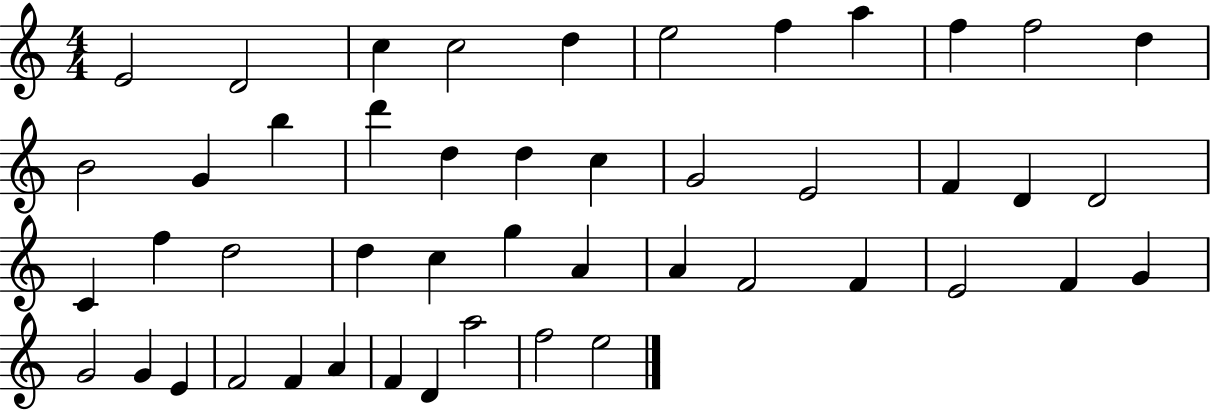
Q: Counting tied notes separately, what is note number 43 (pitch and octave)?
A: F4